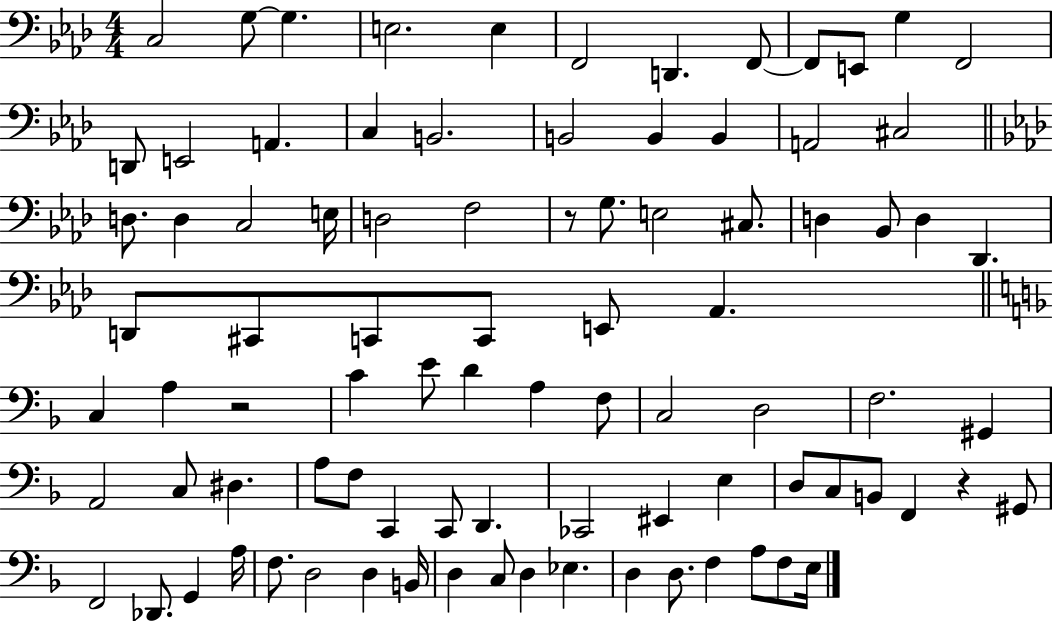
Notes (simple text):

C3/h G3/e G3/q. E3/h. E3/q F2/h D2/q. F2/e F2/e E2/e G3/q F2/h D2/e E2/h A2/q. C3/q B2/h. B2/h B2/q B2/q A2/h C#3/h D3/e. D3/q C3/h E3/s D3/h F3/h R/e G3/e. E3/h C#3/e. D3/q Bb2/e D3/q Db2/q. D2/e C#2/e C2/e C2/e E2/e Ab2/q. C3/q A3/q R/h C4/q E4/e D4/q A3/q F3/e C3/h D3/h F3/h. G#2/q A2/h C3/e D#3/q. A3/e F3/e C2/q C2/e D2/q. Cb2/h E#2/q E3/q D3/e C3/e B2/e F2/q R/q G#2/e F2/h Db2/e. G2/q A3/s F3/e. D3/h D3/q B2/s D3/q C3/e D3/q Eb3/q. D3/q D3/e. F3/q A3/e F3/e E3/s